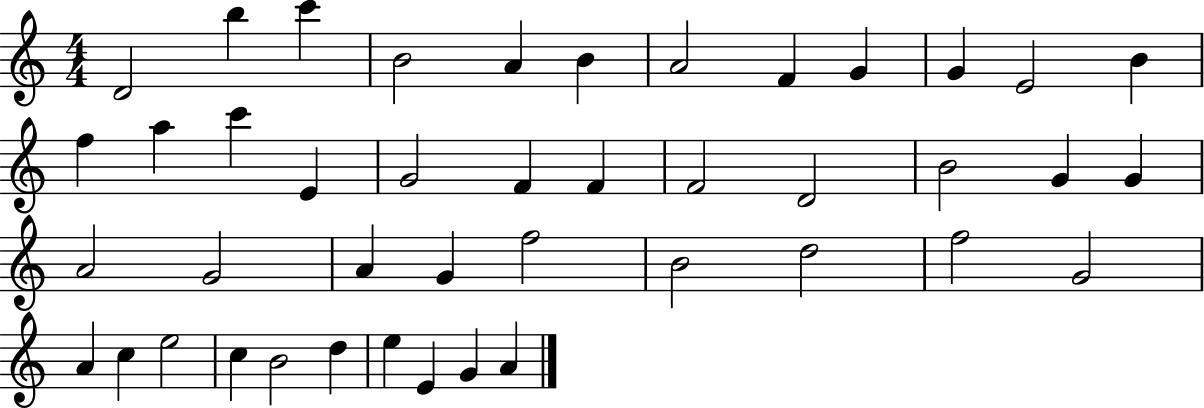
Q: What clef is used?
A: treble